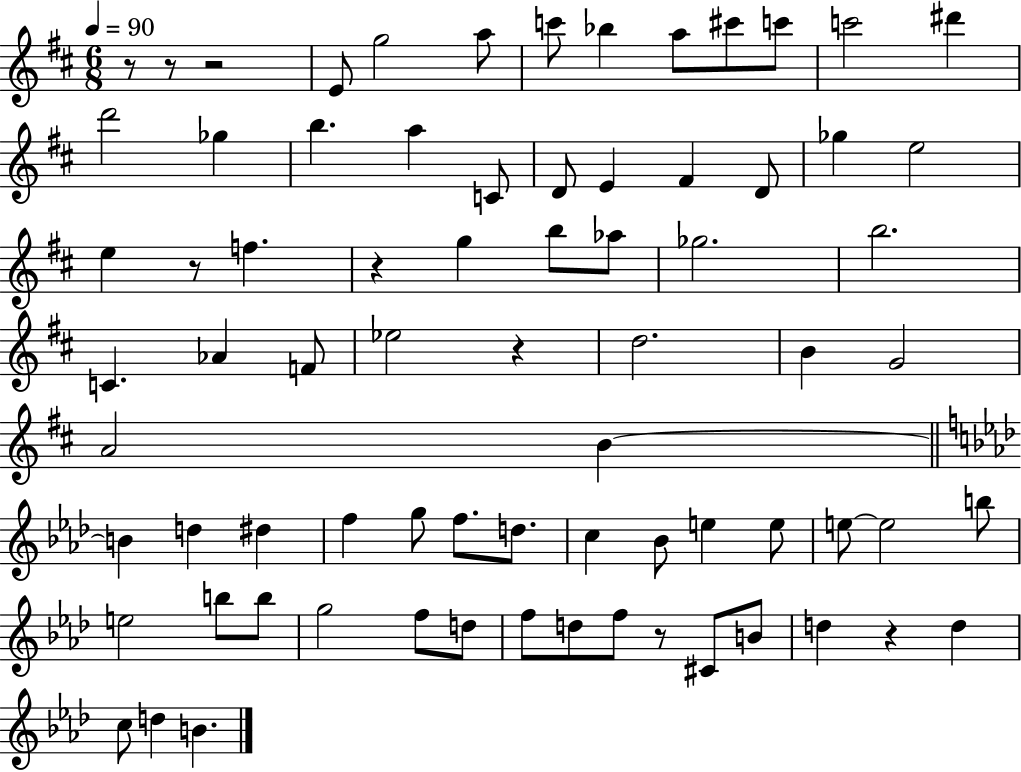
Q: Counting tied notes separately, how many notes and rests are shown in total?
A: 75